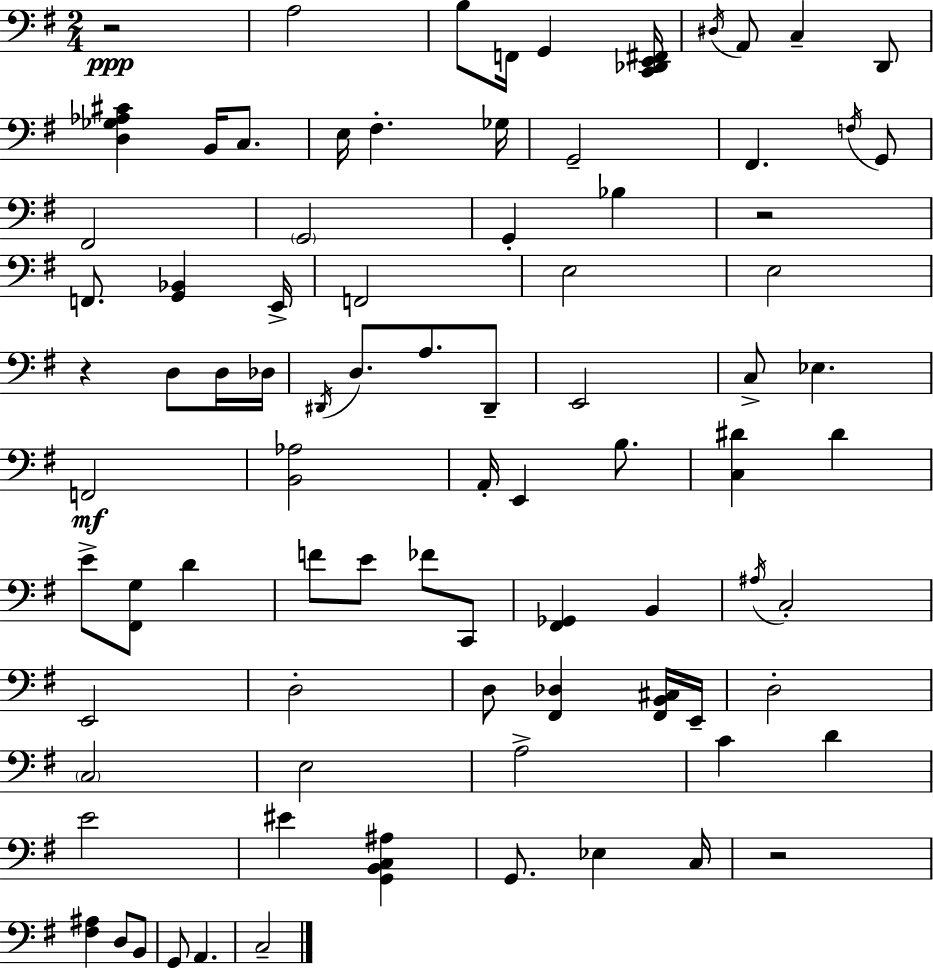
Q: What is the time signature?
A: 2/4